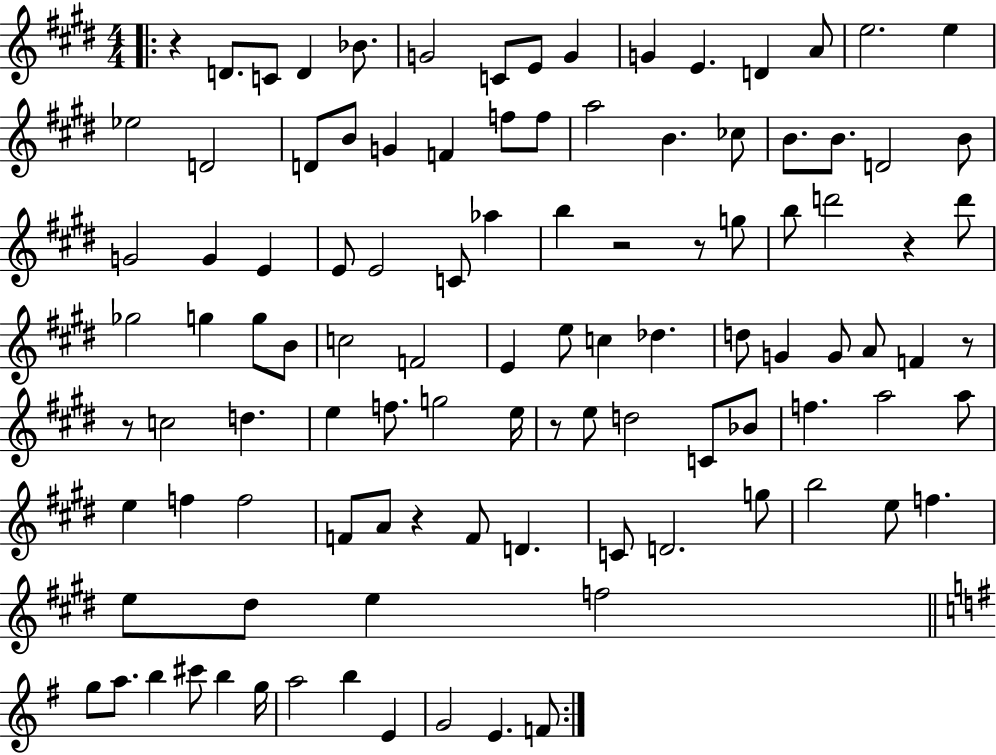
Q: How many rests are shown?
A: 8